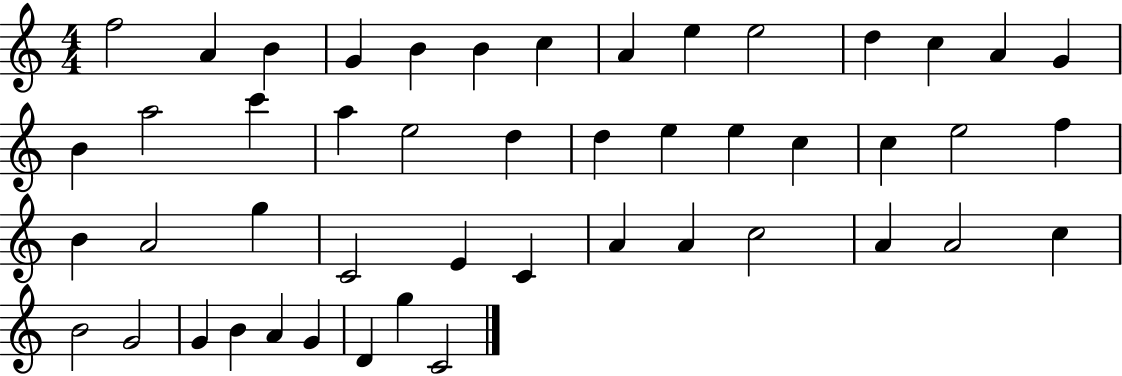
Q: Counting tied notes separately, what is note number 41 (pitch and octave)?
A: G4